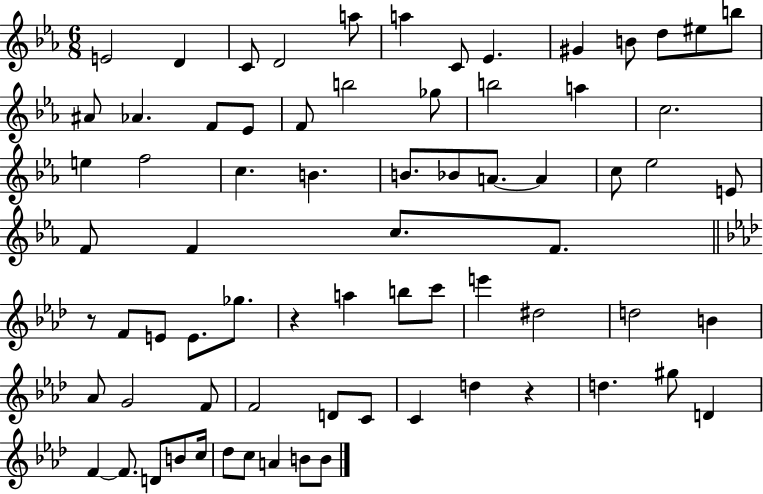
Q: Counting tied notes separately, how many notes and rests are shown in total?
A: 73